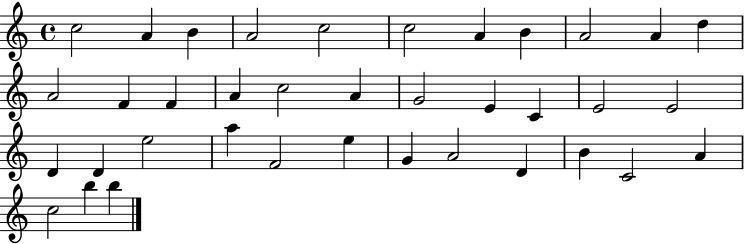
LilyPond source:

{
  \clef treble
  \time 4/4
  \defaultTimeSignature
  \key c \major
  c''2 a'4 b'4 | a'2 c''2 | c''2 a'4 b'4 | a'2 a'4 d''4 | \break a'2 f'4 f'4 | a'4 c''2 a'4 | g'2 e'4 c'4 | e'2 e'2 | \break d'4 d'4 e''2 | a''4 f'2 e''4 | g'4 a'2 d'4 | b'4 c'2 a'4 | \break c''2 b''4 b''4 | \bar "|."
}